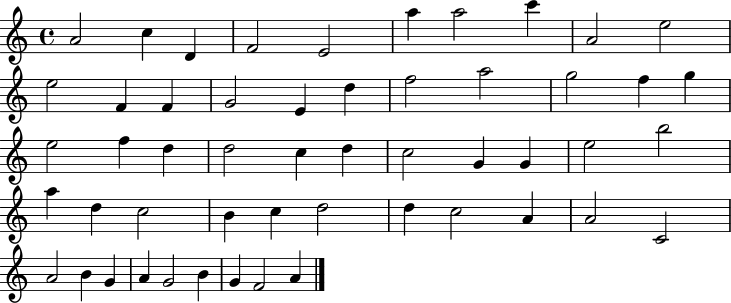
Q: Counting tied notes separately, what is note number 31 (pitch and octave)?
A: E5